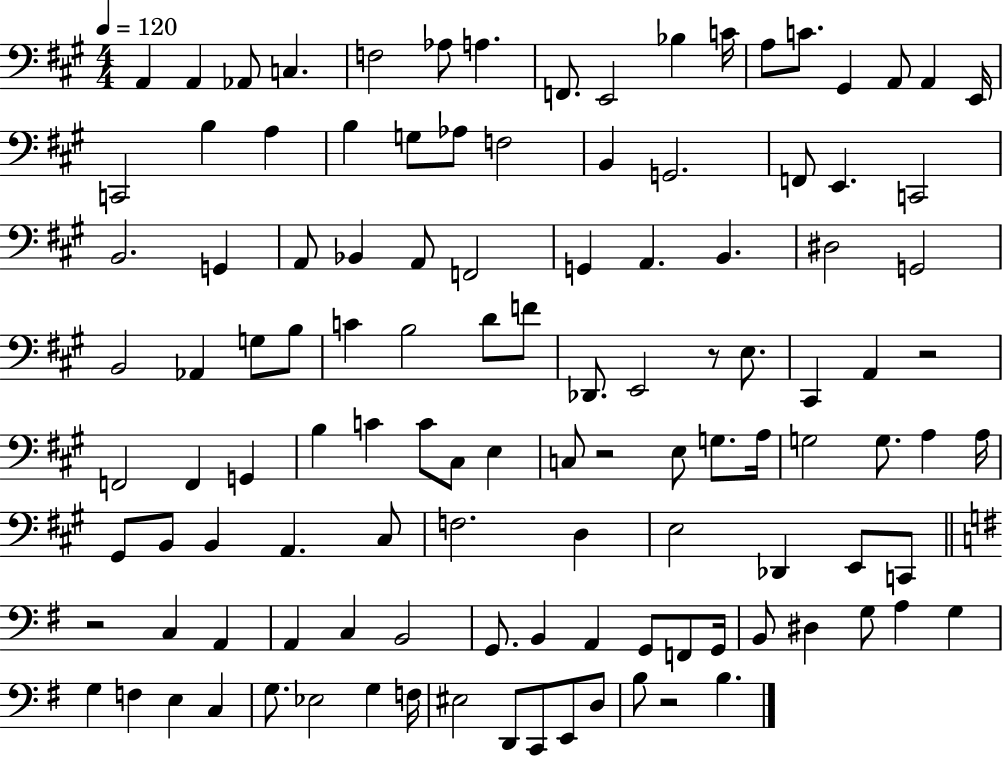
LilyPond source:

{
  \clef bass
  \numericTimeSignature
  \time 4/4
  \key a \major
  \tempo 4 = 120
  a,4 a,4 aes,8 c4. | f2 aes8 a4. | f,8. e,2 bes4 c'16 | a8 c'8. gis,4 a,8 a,4 e,16 | \break c,2 b4 a4 | b4 g8 aes8 f2 | b,4 g,2. | f,8 e,4. c,2 | \break b,2. g,4 | a,8 bes,4 a,8 f,2 | g,4 a,4. b,4. | dis2 g,2 | \break b,2 aes,4 g8 b8 | c'4 b2 d'8 f'8 | des,8. e,2 r8 e8. | cis,4 a,4 r2 | \break f,2 f,4 g,4 | b4 c'4 c'8 cis8 e4 | c8 r2 e8 g8. a16 | g2 g8. a4 a16 | \break gis,8 b,8 b,4 a,4. cis8 | f2. d4 | e2 des,4 e,8 c,8 | \bar "||" \break \key g \major r2 c4 a,4 | a,4 c4 b,2 | g,8. b,4 a,4 g,8 f,8 g,16 | b,8 dis4 g8 a4 g4 | \break g4 f4 e4 c4 | g8. ees2 g4 f16 | eis2 d,8 c,8 e,8 d8 | b8 r2 b4. | \break \bar "|."
}